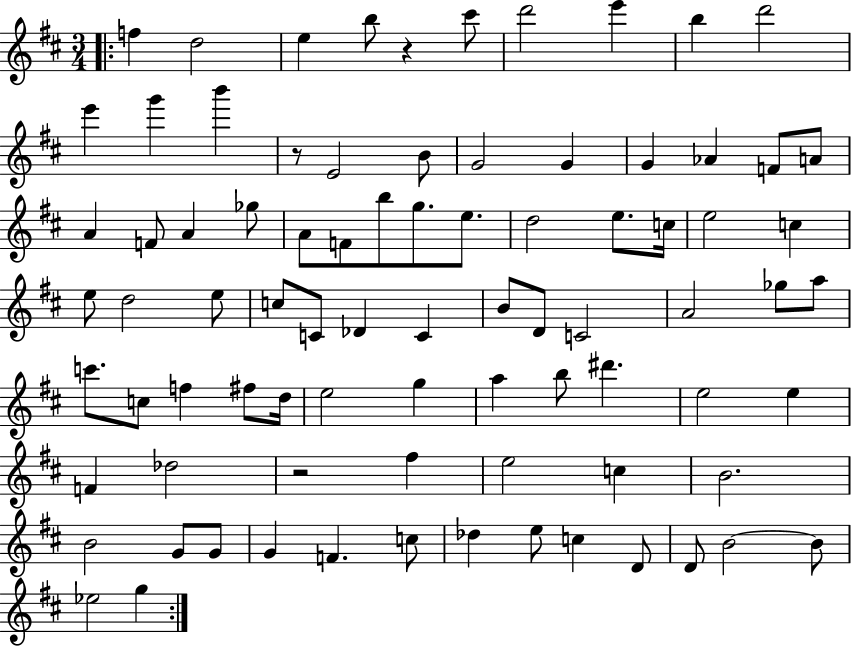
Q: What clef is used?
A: treble